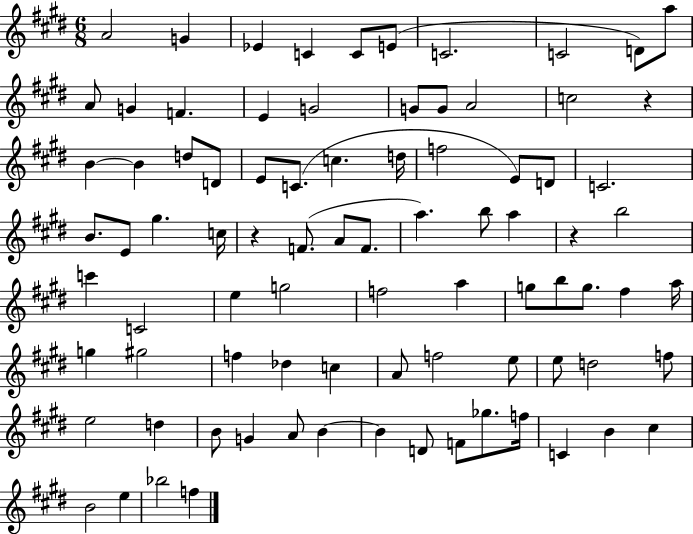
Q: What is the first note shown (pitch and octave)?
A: A4